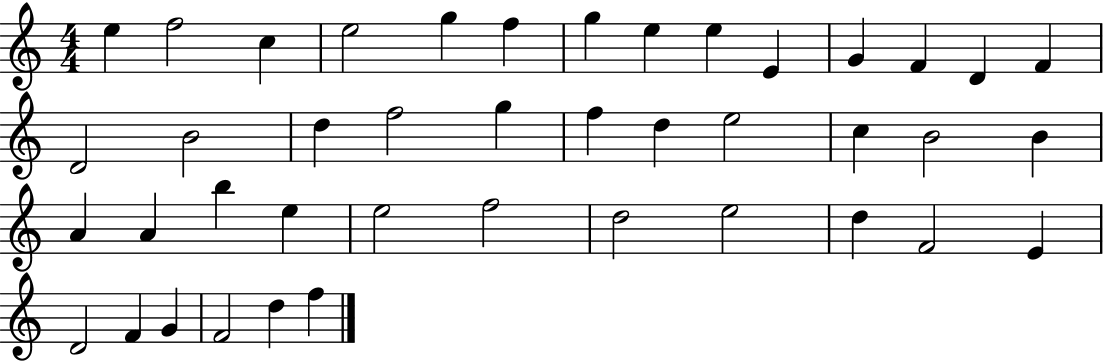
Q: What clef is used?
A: treble